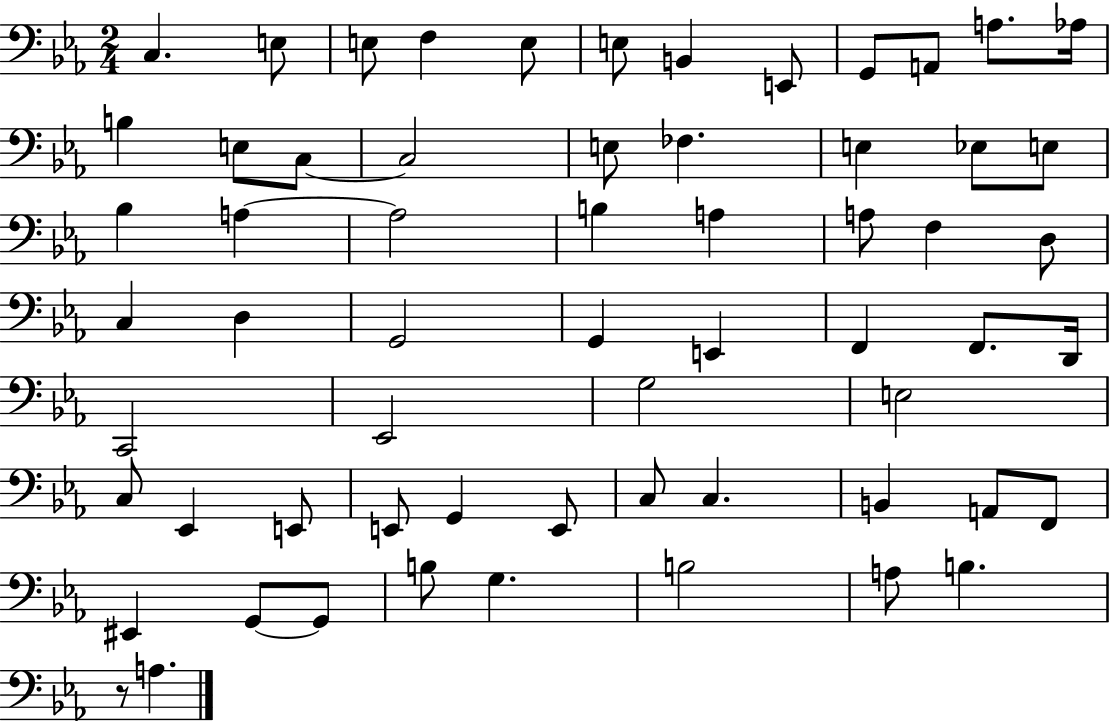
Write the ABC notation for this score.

X:1
T:
M:2/4
L:1/8
K:Eb clef=bass
C,3 =E, | =E, F,2 =E, | =E, =B,,2 =E,, | G,, =A,, =A,3/2 _A,/2 |
=B,2 =E, C,- | C,4 | =E, _F,3 | =E,2 _E, =E, |
B,2 =A,2- | =A,4 | =B,2 =A,2 | =A, F,2 D, |
C,2 D,2 | G,,4 | G,,2 =E,,2 | F,,2 F,,3/2 D,,/2 |
C,,4 | E,,4 | G,4 | =E,4 |
C, E,,2 =E,, | =E,, G,,2 =E,, | C, C,3 | =B,,2 =A,, F,, |
^E,,2 G,,- G,, | =B, G,3 | =B,4 | =A, =B,3 |
z =A,3 |]